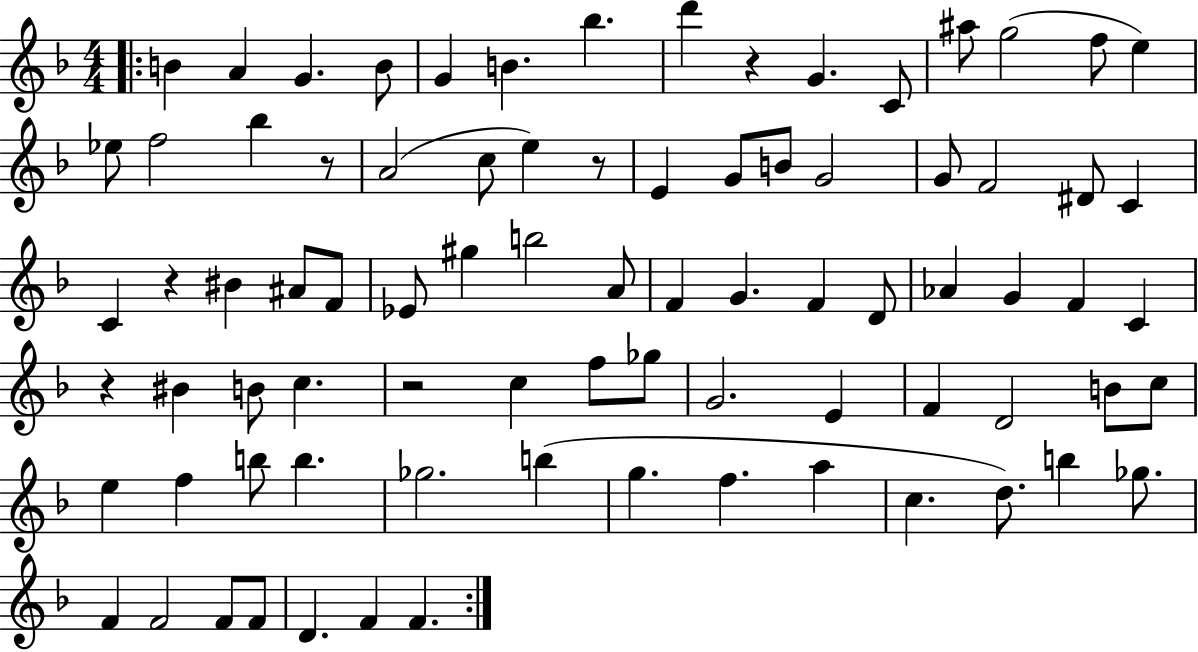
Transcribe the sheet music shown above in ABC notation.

X:1
T:
M:4/4
L:1/8
K:F
|: =B2 A2 G3 =B | G2 =B3 _b3 | d'2 z2 G3 C | ^a (g4 f e2) |
_e f4 b2 z | (A4 c e2) z | E2 G =B G4 | G F4 ^D C2 |
C2 z2 ^B2 ^A F | _E ^g2 =b4 A | F2 G3 F2 D | _A2 G2 F2 C2 |
z2 ^B2 =B c3 | z4 c2 f _g | G6 E2 | F2 D4 =B c |
e2 f2 =b =b3 | _g6 (=b2 | g3 f3 a2 | c3 d3/2) =b2 _g3/2 |
F2 F4 F F | D3 F2 F3 :|